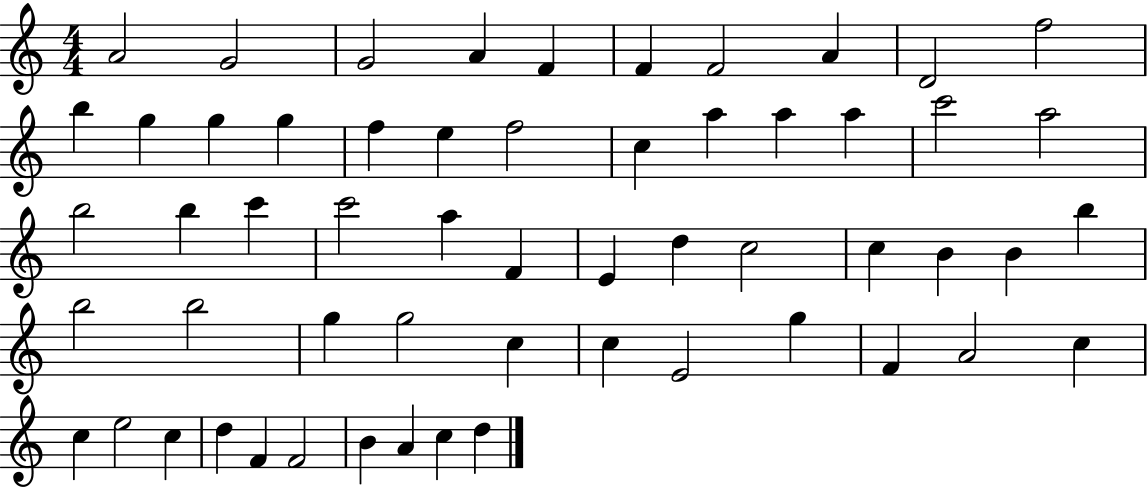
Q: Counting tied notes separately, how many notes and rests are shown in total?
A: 57